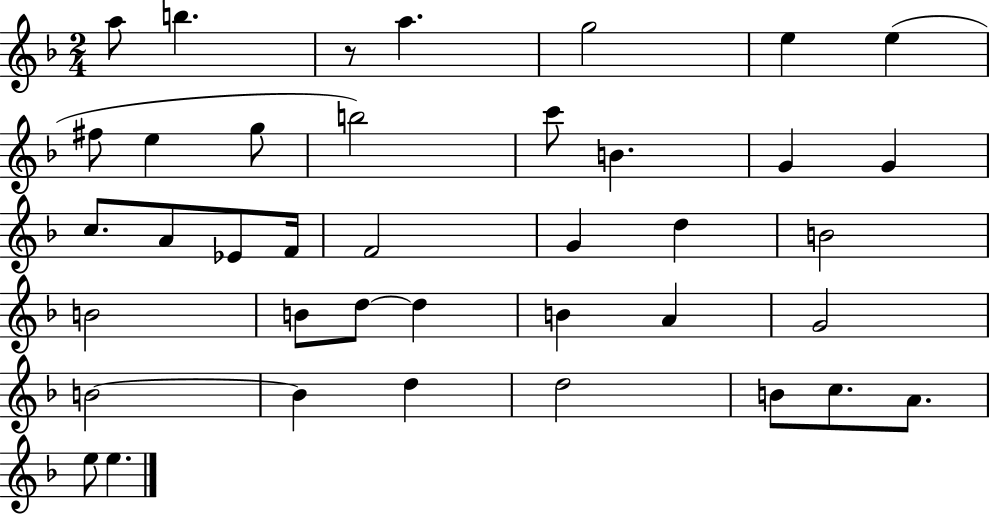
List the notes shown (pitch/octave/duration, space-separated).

A5/e B5/q. R/e A5/q. G5/h E5/q E5/q F#5/e E5/q G5/e B5/h C6/e B4/q. G4/q G4/q C5/e. A4/e Eb4/e F4/s F4/h G4/q D5/q B4/h B4/h B4/e D5/e D5/q B4/q A4/q G4/h B4/h B4/q D5/q D5/h B4/e C5/e. A4/e. E5/e E5/q.